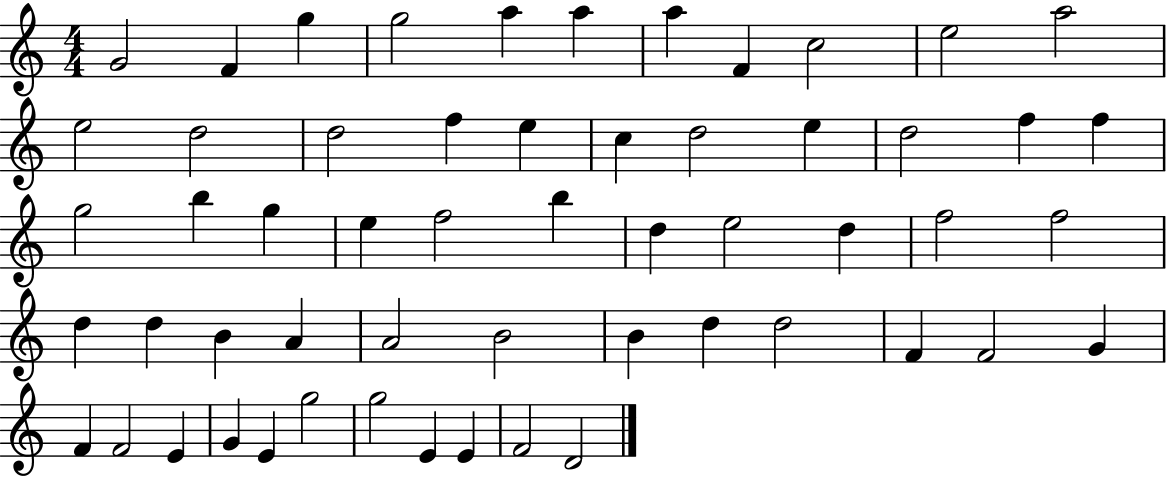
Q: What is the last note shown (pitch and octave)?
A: D4